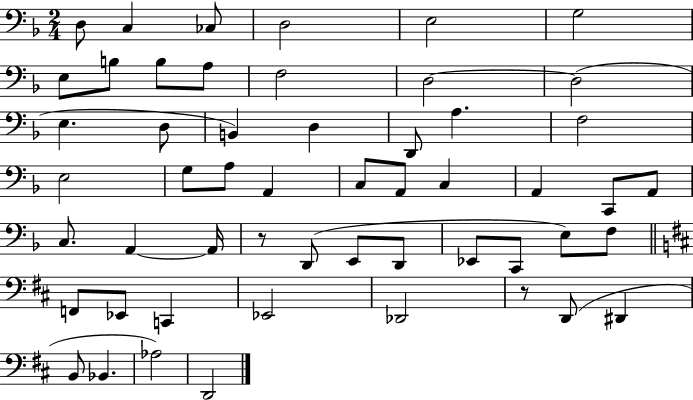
D3/e C3/q Cb3/e D3/h E3/h G3/h E3/e B3/e B3/e A3/e F3/h D3/h D3/h E3/q. D3/e B2/q D3/q D2/e A3/q. F3/h E3/h G3/e A3/e A2/q C3/e A2/e C3/q A2/q C2/e A2/e C3/e. A2/q A2/s R/e D2/e E2/e D2/e Eb2/e C2/e E3/e F3/e F2/e Eb2/e C2/q Eb2/h Db2/h R/e D2/e D#2/q B2/e Bb2/q. Ab3/h D2/h